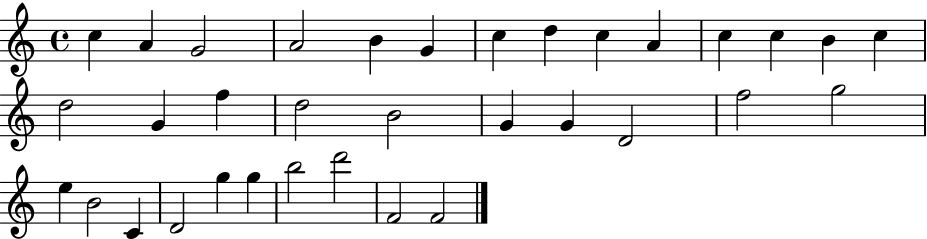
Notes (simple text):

C5/q A4/q G4/h A4/h B4/q G4/q C5/q D5/q C5/q A4/q C5/q C5/q B4/q C5/q D5/h G4/q F5/q D5/h B4/h G4/q G4/q D4/h F5/h G5/h E5/q B4/h C4/q D4/h G5/q G5/q B5/h D6/h F4/h F4/h